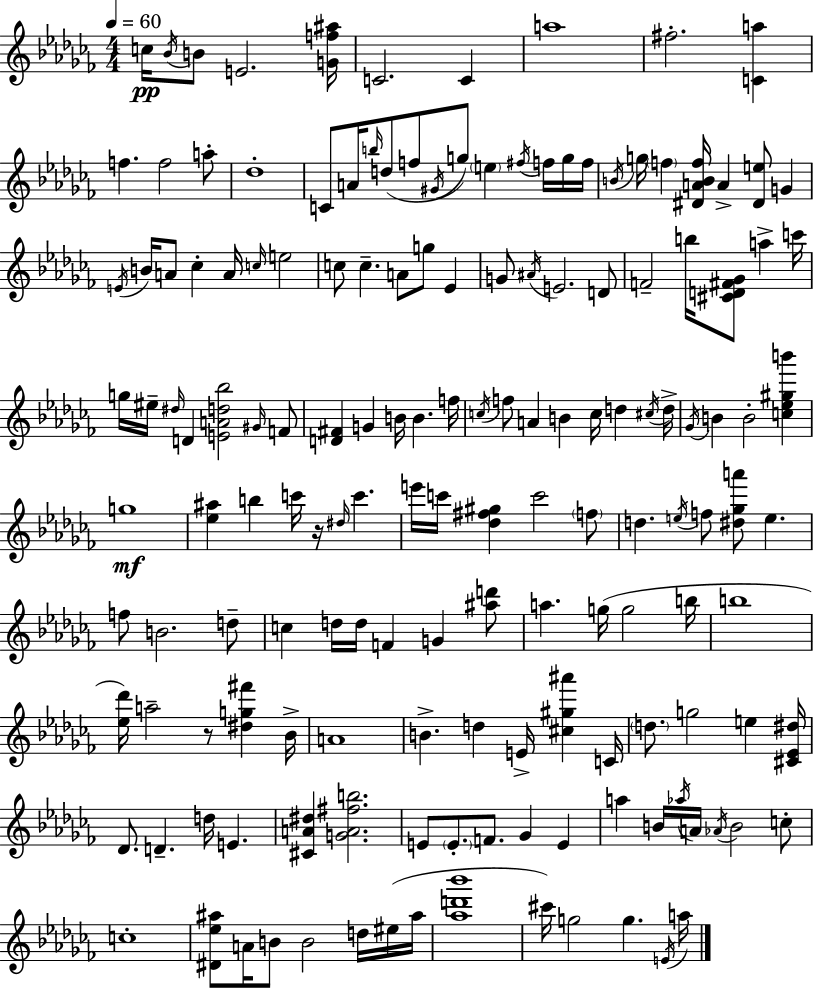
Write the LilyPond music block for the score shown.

{
  \clef treble
  \numericTimeSignature
  \time 4/4
  \key aes \minor
  \tempo 4 = 60
  c''16\pp \acciaccatura { bes'16 } b'8 e'2. <g' f'' ais''>16 | c'2. c'4 | a''1 | fis''2.-. <c' a''>4 | \break f''4. f''2 a''8-. | des''1-. | c'8 a'16 \grace { b''16 }( d''8 f''8 \acciaccatura { gis'16 } g''8) \parenthesize e''4 \acciaccatura { fis''16 } f''16 g''16 f''16 | \acciaccatura { b'16 } g''16 \parenthesize f''4 <dis' a' b' f''>16 a'4-> <dis' e''>8 g'4 | \break \acciaccatura { e'16 } b'16 a'8 ces''4-. a'16 \grace { c''16 } e''2 | c''8 c''4.-- a'8 g''8 ees'4 | g'8 \acciaccatura { ais'16 } e'2. d'8 | f'2-- b''16 <cis' d' fis' ges'>8 a''4-> c'''16 | \break g''16 eis''16-- \grace { dis''16 } d'4 <e' a' d'' bes''>2 \grace { gis'16 } f'8 | <d' fis'>4 g'4 b'16 b'4. f''16 | \acciaccatura { c''16 } f''8 a'4 b'4 c''16 d''4 \acciaccatura { cis''16 } d''16-> | \acciaccatura { ges'16 } b'4 b'2-. <c'' ees'' gis'' b'''>4 | \break g''1\mf | <ees'' ais''>4 b''4 c'''16 r16 \grace { dis''16 } c'''4. | e'''16 c'''16 <des'' fis'' gis''>4 c'''2 \parenthesize f''8 | d''4. \acciaccatura { e''16 } f''8 <dis'' ges'' a'''>8 e''4. | \break f''8 b'2. d''8-- | c''4 d''16 d''16 f'4 g'4 <ais'' d'''>8 | a''4. g''16( g''2 b''16 | b''1 | \break <ees'' des'''>16) a''2-- r8 <dis'' g'' fis'''>4 bes'16-> | a'1 | b'4.-> d''4 e'16-> <cis'' gis'' ais'''>4 c'16 | \parenthesize d''8. g''2 e''4 <cis' ees' dis''>16 | \break des'8. d'4.-- d''16 e'4. | <cis' a' dis''>4 <g' a' fis'' b''>2. | e'8 \parenthesize e'8.-. f'8. ges'4 e'4 | a''4 b'16 \acciaccatura { aes''16 } a'16 \acciaccatura { aes'16 } b'2 c''8-. | \break c''1-. | <dis' ees'' ais''>8 a'16 b'8 b'2 d''16 eis''16( ais''16 | <aes'' d''' bes'''>1 | cis'''16) g''2 g''4. \acciaccatura { e'16 } a''16 | \break \bar "|."
}